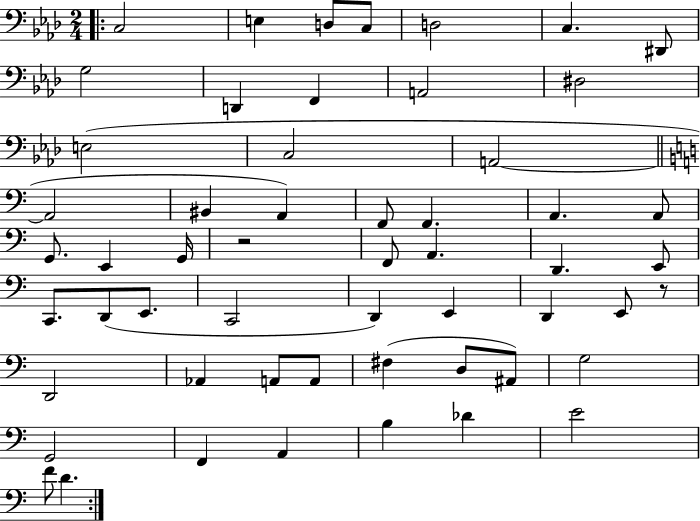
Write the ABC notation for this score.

X:1
T:
M:2/4
L:1/8
K:Ab clef=bass
|: C,4 | =E,2 =D, C, | =D,4 | C,3 ^D,, |
G,4 | =D,,2 F,,2 | =A,,4 | ^D,4 |
(=E,4 | C,4 | =A,,4- ||
K:C clef=bass
A,,4 | ^B,,2 A,,2) | F,, F,,3 | A,,3 A,, |
G,,3/2 E,,2 G,,/2 | z4 | F,, A,,3 | D,,3 E,, |
C,,3/2 (D,, E,,3/2 | C,,4 | D,,2) E,,2 | D,,2 E,, z |
D,,4 | _A,,2 =A,, =A,, | (^F,2 D, ^A,,) | G,4 |
G,,4 | F,,2 A,,2 | B,2 _D2 | E4 |
F D3 :|